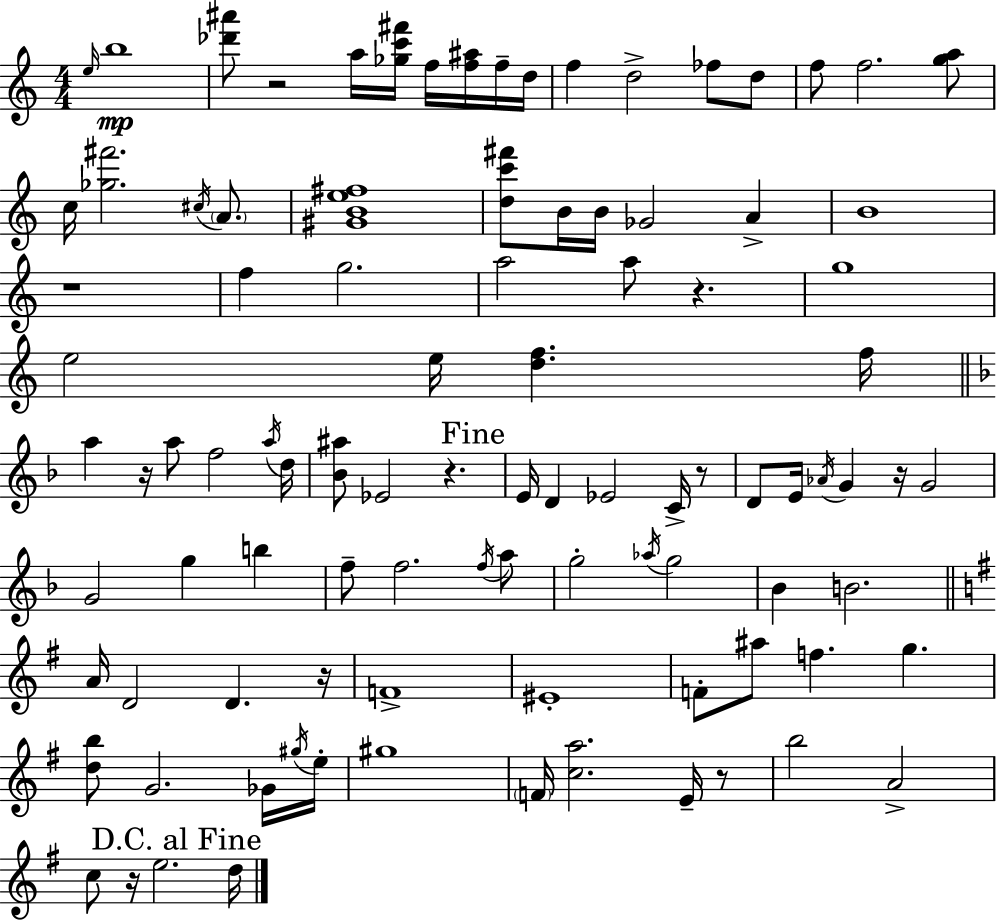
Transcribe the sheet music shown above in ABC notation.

X:1
T:
M:4/4
L:1/8
K:C
{e/2} !mp!b8 | [_d'^a'] z4 =a/2 [_gc'^f']/2 =f/2 [=f^a]/2 !tenuto!=f/2 =d/2 | f2 !accent!d4 _f d | f f6 [ga] |
c/2 [_g^f']6 {/^c/2} A3/2 | [^GBe^f]8 | [dc'^f'] B/2 B/2 _G4 !accent!A2 | B8 |
z8 | f2 g6 | a4 a z3 | g8 |
e4 e/2 [df]3 f/2 ||
K:F
a2 z/2 a f4 {/a/2} d/2 | [B^a] _E4 z3 "^Fine"| E/2 D2 _E4 !accent!C/2 z | D E/2 {/_A/2} G2 z/2 G4 |
G4 g2 =b2 | !tenuto!f f6 {/f/2} a | .g4 {/_a/2} g4 | B2 =B6 ||
K:Em
A/2 D4 D3 z/2 | !accent!=F8 | .^E8 | .=F ^a =f3 g3 |
[db] G6 _G/2 {/^g/2} .e/2 | ^g8 | =F/2 [ca]6 !tenuto!E/2 z | b4 !accent!A4 |
c z/2 e6 d/2 "^D.C. al Fine"|]